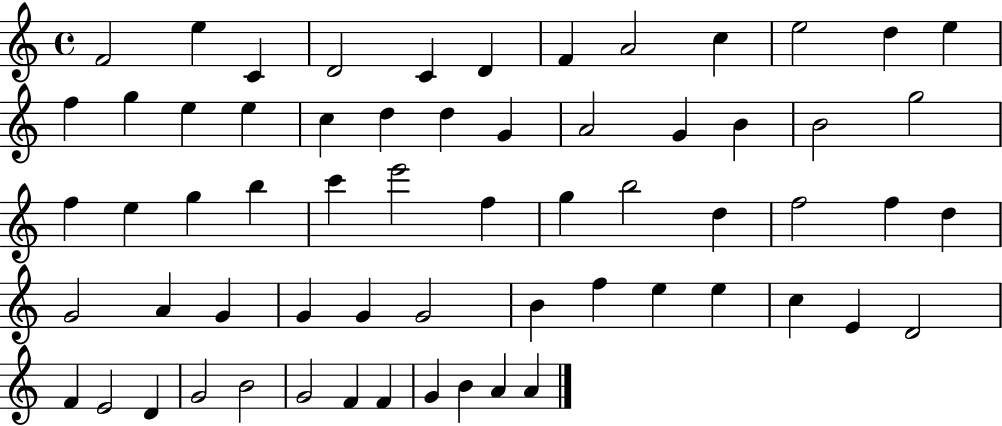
X:1
T:
M:C
L:1/8
K:C
F4 e2 C2 | D4 C2 D2 | F2 A4 c2 | e4 d2 e2 |
f2 g2 e2 e2 | c2 d2 d2 G2 | A4 G2 B2 | B4 g4 |
f2 e2 g2 b2 | c'2 e'4 f2 | g2 b4 d2 | f4 f2 d2 |
G4 A2 G2 | G2 G2 G4 | B2 f2 e2 e2 | c2 E2 D4 |
F2 E4 D2 | G4 B4 | G4 F2 F2 | G2 B2 A2 A2 |]